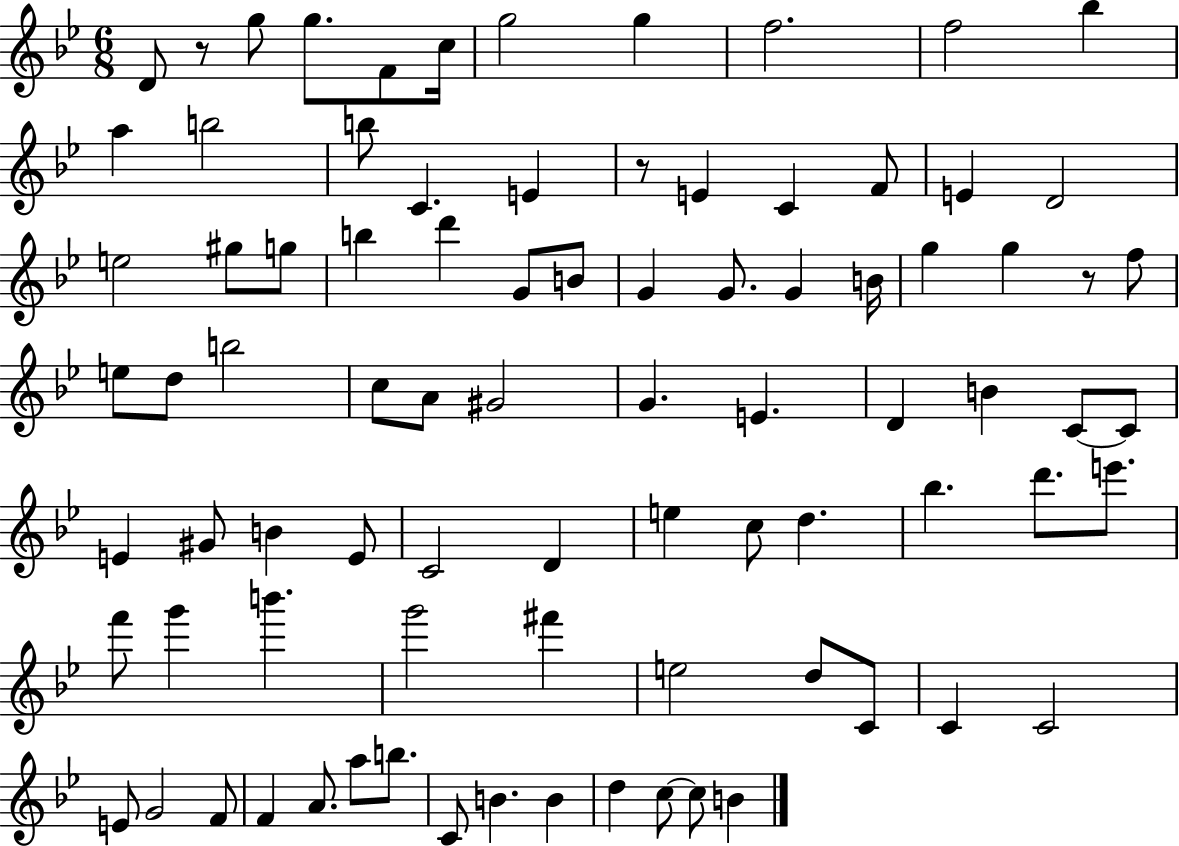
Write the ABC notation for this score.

X:1
T:
M:6/8
L:1/8
K:Bb
D z g g3/2 F c/2 | g4 g2 | f6 | f4 b2 |
a2 =b4 | =b C3 =E2 | z =E2 C2 F | =E2 D4 |
=e4 ^g =g | =b2 d'2 G =B | G2 G3/2 G2 =B/2 | g2 g2 z f |
=e d =b4 | c A ^G4 | G3 =E3 | D2 =B2 C- C |
=E2 ^G =B2 =E | C4 D2 | =e2 c d3 | b3 d'3/2 =e'3/2 |
f' g'2 =b'3 | g'4 ^f'2 | =e4 d C | C2 C4 |
=E G4 F | F2 A3/2 a =b3/2 | C =B3 =B2 | d2 c- c =B2 |]